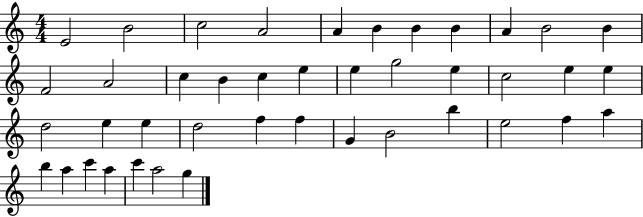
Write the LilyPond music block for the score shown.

{
  \clef treble
  \numericTimeSignature
  \time 4/4
  \key c \major
  e'2 b'2 | c''2 a'2 | a'4 b'4 b'4 b'4 | a'4 b'2 b'4 | \break f'2 a'2 | c''4 b'4 c''4 e''4 | e''4 g''2 e''4 | c''2 e''4 e''4 | \break d''2 e''4 e''4 | d''2 f''4 f''4 | g'4 b'2 b''4 | e''2 f''4 a''4 | \break b''4 a''4 c'''4 a''4 | c'''4 a''2 g''4 | \bar "|."
}